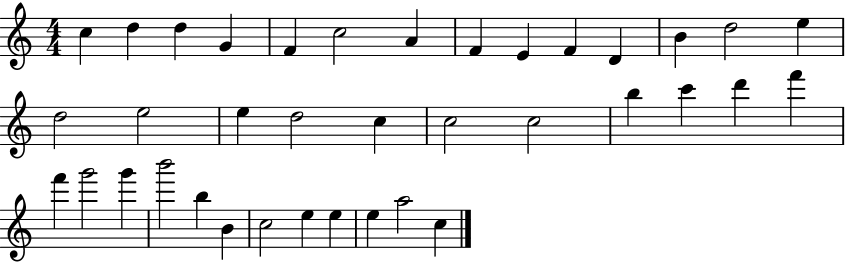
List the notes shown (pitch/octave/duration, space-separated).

C5/q D5/q D5/q G4/q F4/q C5/h A4/q F4/q E4/q F4/q D4/q B4/q D5/h E5/q D5/h E5/h E5/q D5/h C5/q C5/h C5/h B5/q C6/q D6/q F6/q F6/q G6/h G6/q B6/h B5/q B4/q C5/h E5/q E5/q E5/q A5/h C5/q